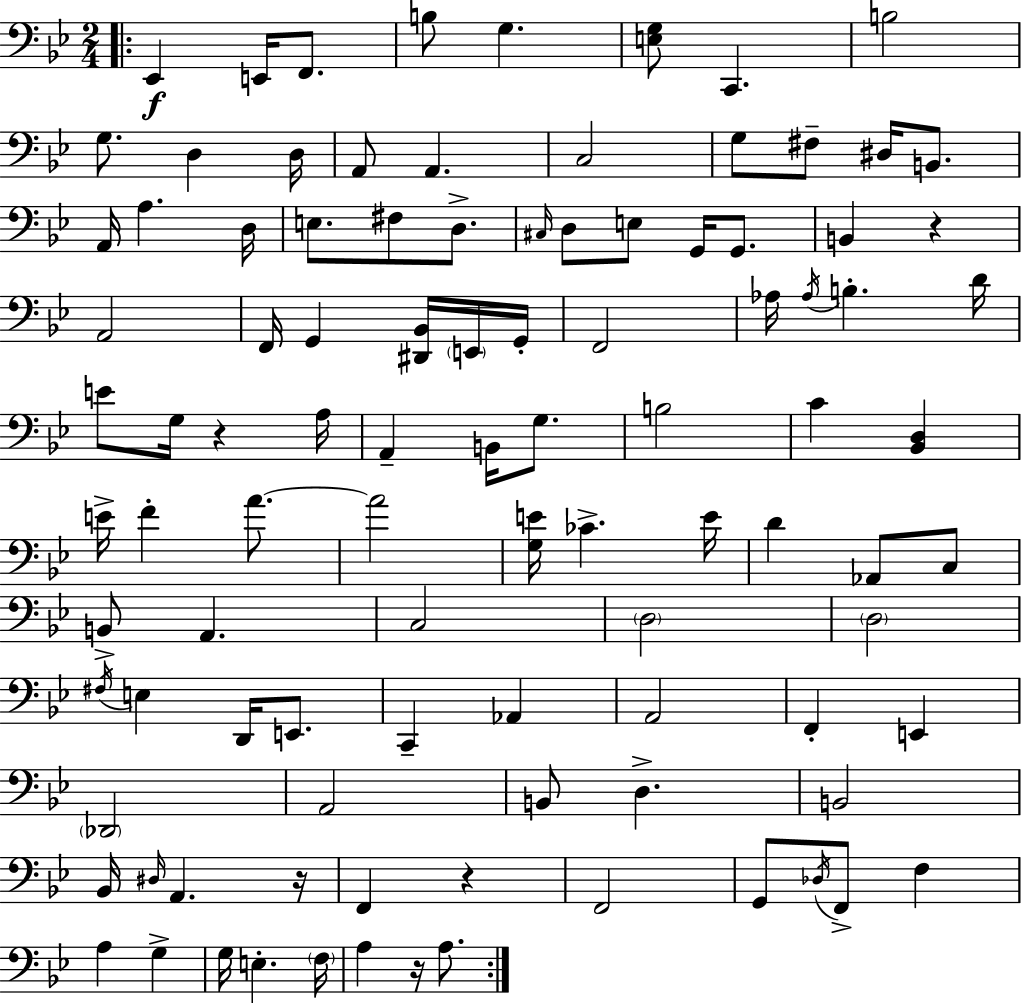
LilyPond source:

{
  \clef bass
  \numericTimeSignature
  \time 2/4
  \key g \minor
  \repeat volta 2 { \bar ".|:" ees,4\f e,16 f,8. | b8 g4. | <e g>8 c,4. | b2 | \break g8. d4 d16 | a,8 a,4. | c2 | g8 fis8-- dis16 b,8. | \break a,16 a4. d16 | e8. fis8 d8.-> | \grace { cis16 } d8 e8 g,16 g,8. | b,4 r4 | \break a,2 | f,16 g,4 <dis, bes,>16 \parenthesize e,16 g,16-. | f,2 | aes16 \acciaccatura { aes16 } b4.-. d'16 | \break e'8 g16 r4 a16 | a,4-- b,16 g8. | b2 | c'4 <bes, d>4 | \break e'16-> f'4-. a'8.~ | a'2 | <g e'>16 ces'4.-> e'16 | d'4 aes,8 c8 | \break b,8-> a,4. | c2 | \parenthesize d2 | \parenthesize d2 | \break \acciaccatura { fis16 } e4 d,16 e,8. | c,4-- aes,4 | a,2 | f,4-. e,4 | \break \parenthesize des,2 | a,2 | b,8 d4.-> | b,2 | \break bes,16 \grace { dis16 } a,4. r16 | f,4 r4 | f,2 | g,8 \acciaccatura { des16 } f,8-> f4 | \break a4 g4-> | g16 e4.-. \parenthesize f16 | a4 r16 a8. | }
}